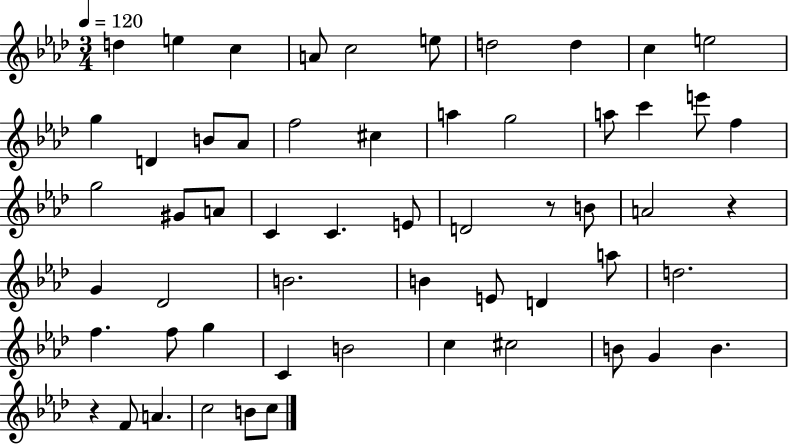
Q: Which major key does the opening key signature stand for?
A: Ab major